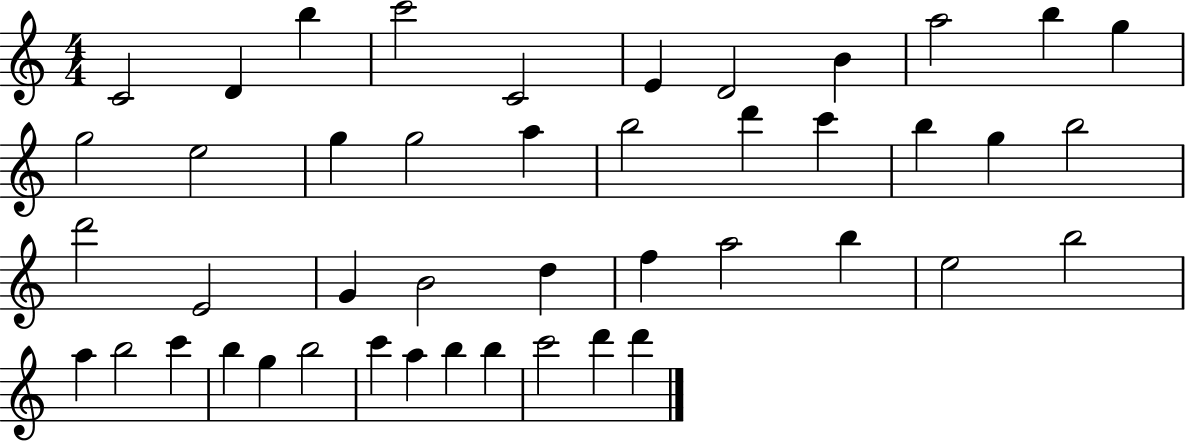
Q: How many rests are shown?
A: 0